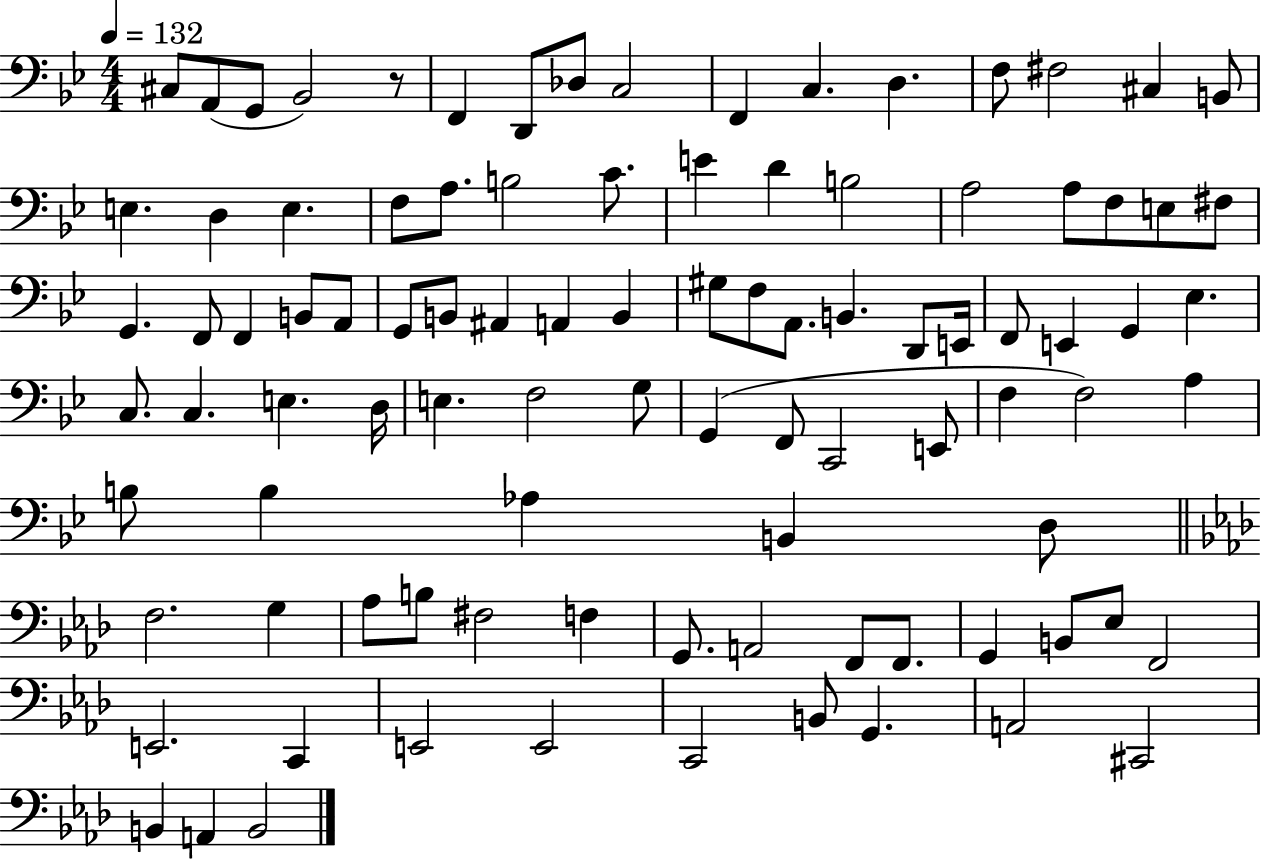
C#3/e A2/e G2/e Bb2/h R/e F2/q D2/e Db3/e C3/h F2/q C3/q. D3/q. F3/e F#3/h C#3/q B2/e E3/q. D3/q E3/q. F3/e A3/e. B3/h C4/e. E4/q D4/q B3/h A3/h A3/e F3/e E3/e F#3/e G2/q. F2/e F2/q B2/e A2/e G2/e B2/e A#2/q A2/q B2/q G#3/e F3/e A2/e. B2/q. D2/e E2/s F2/e E2/q G2/q Eb3/q. C3/e. C3/q. E3/q. D3/s E3/q. F3/h G3/e G2/q F2/e C2/h E2/e F3/q F3/h A3/q B3/e B3/q Ab3/q B2/q D3/e F3/h. G3/q Ab3/e B3/e F#3/h F3/q G2/e. A2/h F2/e F2/e. G2/q B2/e Eb3/e F2/h E2/h. C2/q E2/h E2/h C2/h B2/e G2/q. A2/h C#2/h B2/q A2/q B2/h